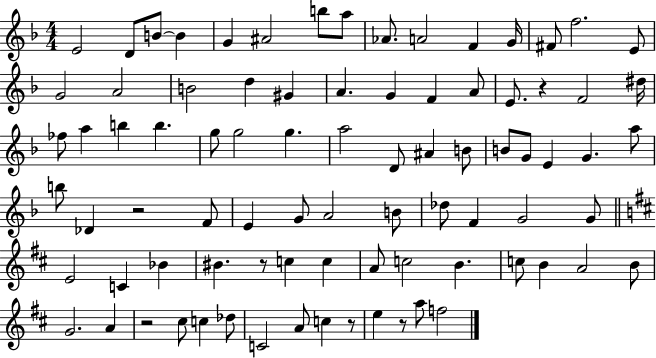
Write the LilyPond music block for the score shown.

{
  \clef treble
  \numericTimeSignature
  \time 4/4
  \key f \major
  e'2 d'8 b'8~ b'4 | g'4 ais'2 b''8 a''8 | aes'8. a'2 f'4 g'16 | fis'8 f''2. e'8 | \break g'2 a'2 | b'2 d''4 gis'4 | a'4. g'4 f'4 a'8 | e'8. r4 f'2 dis''16 | \break fes''8 a''4 b''4 b''4. | g''8 g''2 g''4. | a''2 d'8 ais'4 b'8 | b'8 g'8 e'4 g'4. a''8 | \break b''8 des'4 r2 f'8 | e'4 g'8 a'2 b'8 | des''8 f'4 g'2 g'8 | \bar "||" \break \key d \major e'2 c'4 bes'4 | bis'4. r8 c''4 c''4 | a'8 c''2 b'4. | c''8 b'4 a'2 b'8 | \break g'2. a'4 | r2 cis''8 c''4 des''8 | c'2 a'8 c''4 r8 | e''4 r8 a''8 f''2 | \break \bar "|."
}